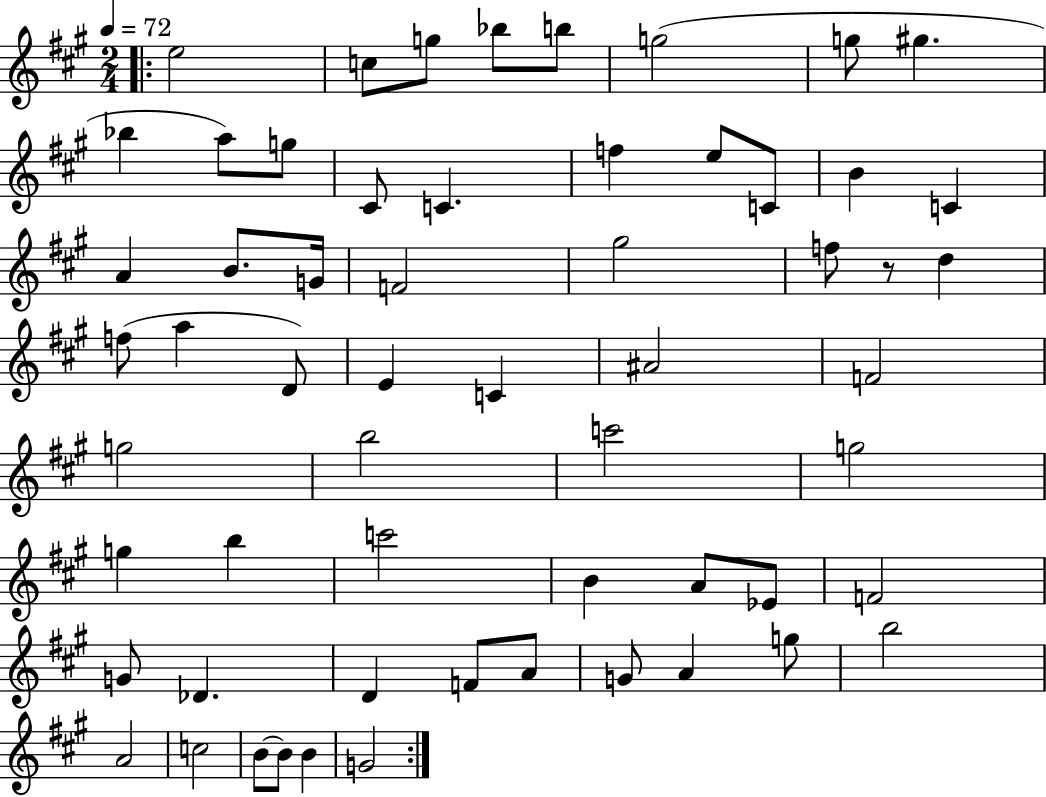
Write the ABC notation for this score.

X:1
T:
M:2/4
L:1/8
Q:1/4=72
K:A
|: e4 | =c =g _b =b | (=g4 | =g ^g3 |
_b2 a) =g | C =C3 | =f2 e =C | B2 =C2 |
A2 B3/2 =G/2 | =F4 | g4 | =f z d2 |
(=f a2 D) | E2 =C2 | ^A4 | =F4 |
=g4 | b4 | =c'4 | =g4 |
=g2 b2 | =c'4 | B2 A _E | =F4 |
=G _D3 | D2 =F A | =G A2 =g | b4 |
A4 | =c4 | B- B B2 | =G4 :|